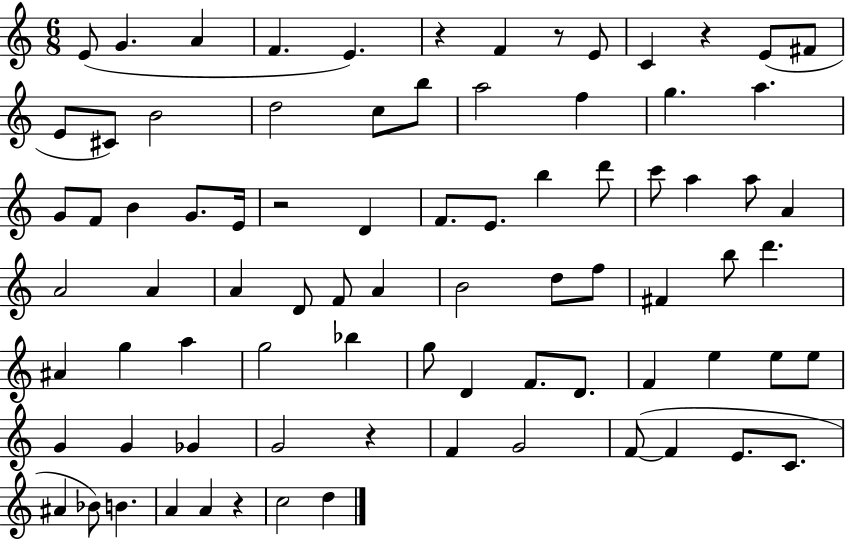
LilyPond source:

{
  \clef treble
  \numericTimeSignature
  \time 6/8
  \key c \major
  e'8( g'4. a'4 | f'4. e'4.) | r4 f'4 r8 e'8 | c'4 r4 e'8( fis'8 | \break e'8 cis'8) b'2 | d''2 c''8 b''8 | a''2 f''4 | g''4. a''4. | \break g'8 f'8 b'4 g'8. e'16 | r2 d'4 | f'8. e'8. b''4 d'''8 | c'''8 a''4 a''8 a'4 | \break a'2 a'4 | a'4 d'8 f'8 a'4 | b'2 d''8 f''8 | fis'4 b''8 d'''4. | \break ais'4 g''4 a''4 | g''2 bes''4 | g''8 d'4 f'8. d'8. | f'4 e''4 e''8 e''8 | \break g'4 g'4 ges'4 | g'2 r4 | f'4 g'2 | f'8~( f'4 e'8. c'8. | \break ais'4 bes'8) b'4. | a'4 a'4 r4 | c''2 d''4 | \bar "|."
}